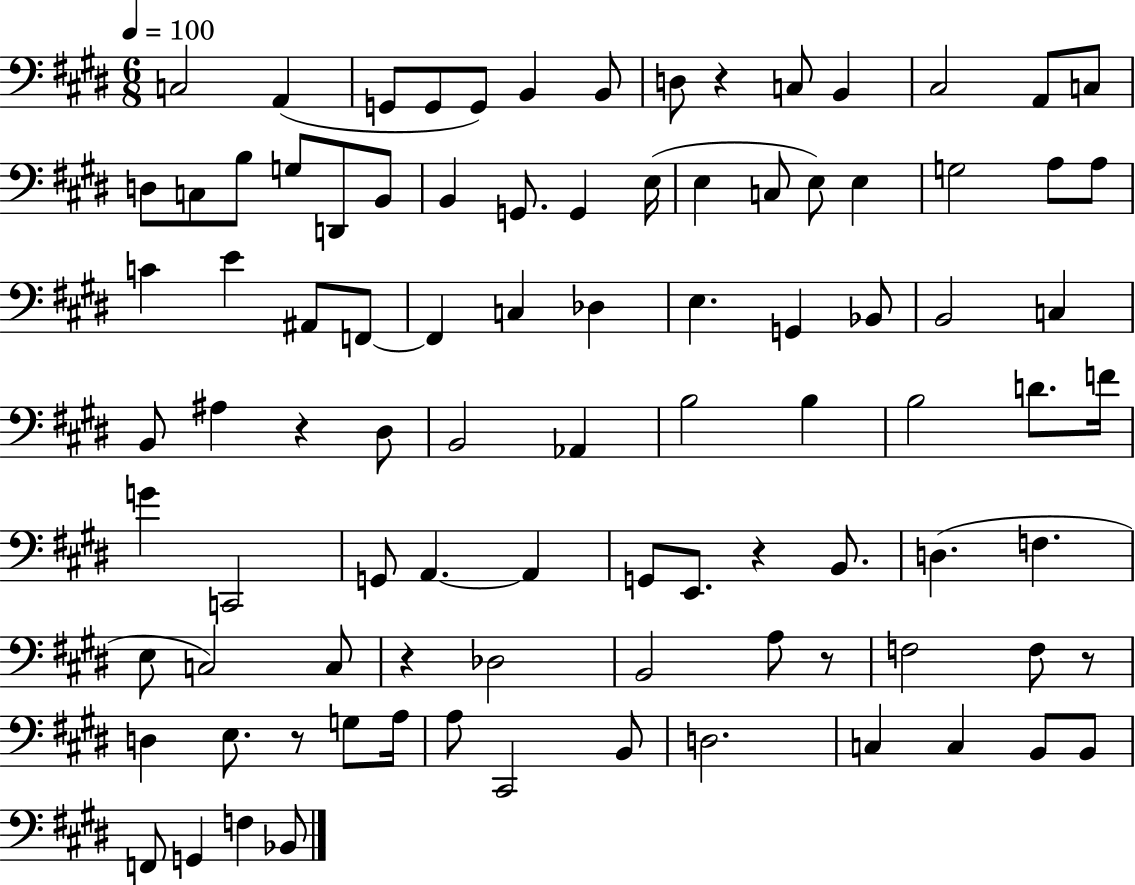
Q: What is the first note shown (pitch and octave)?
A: C3